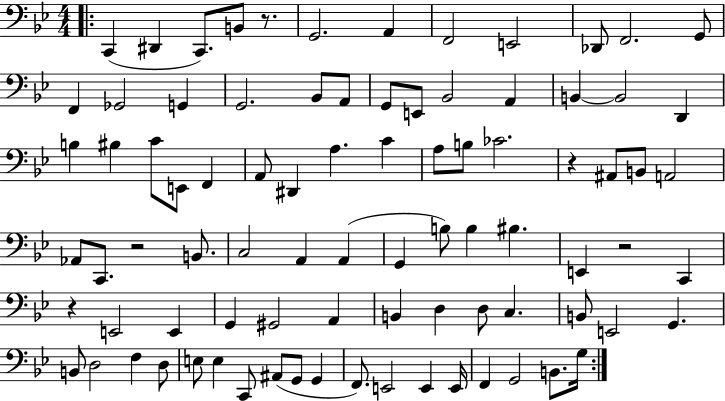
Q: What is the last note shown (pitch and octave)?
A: G3